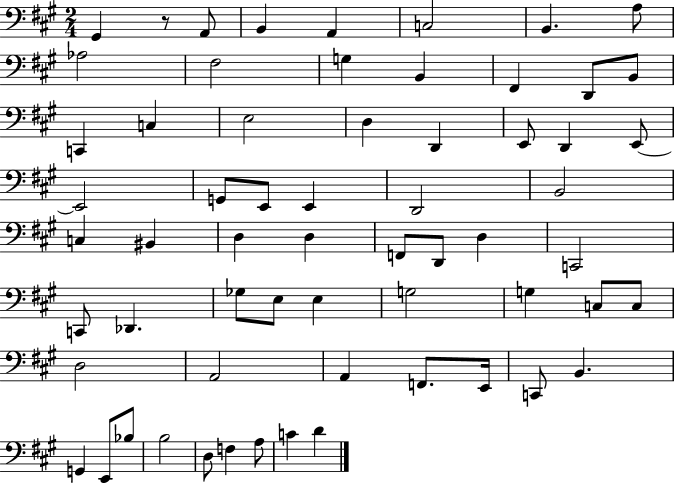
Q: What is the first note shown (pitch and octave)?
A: G#2